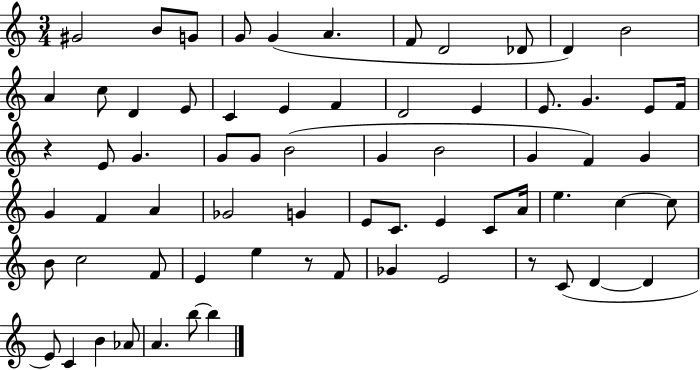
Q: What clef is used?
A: treble